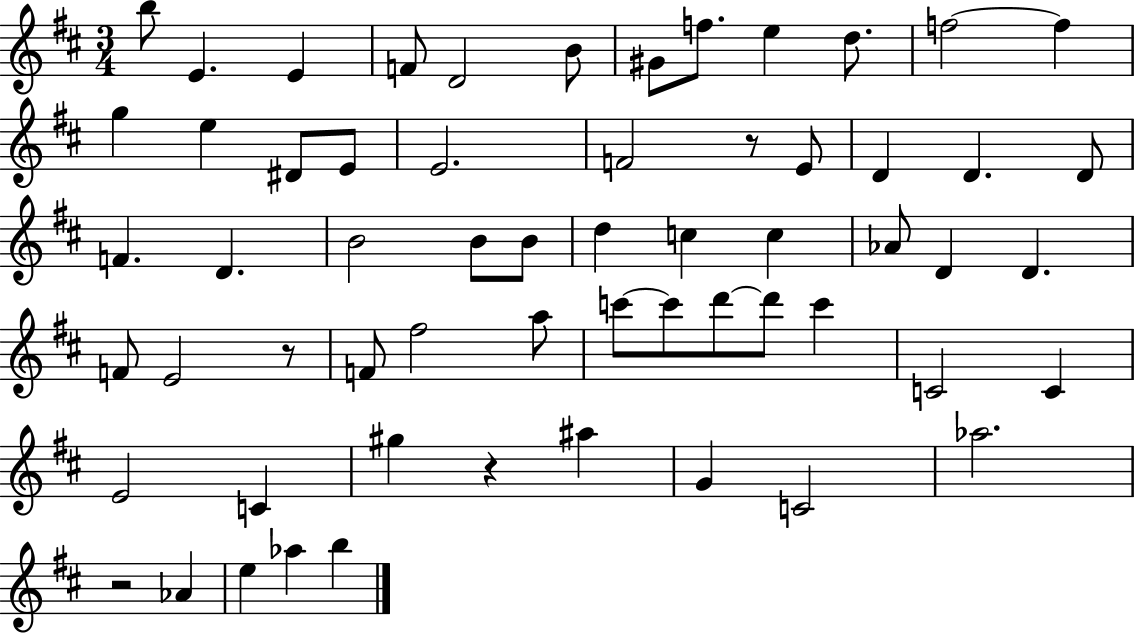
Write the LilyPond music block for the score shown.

{
  \clef treble
  \numericTimeSignature
  \time 3/4
  \key d \major
  b''8 e'4. e'4 | f'8 d'2 b'8 | gis'8 f''8. e''4 d''8. | f''2~ f''4 | \break g''4 e''4 dis'8 e'8 | e'2. | f'2 r8 e'8 | d'4 d'4. d'8 | \break f'4. d'4. | b'2 b'8 b'8 | d''4 c''4 c''4 | aes'8 d'4 d'4. | \break f'8 e'2 r8 | f'8 fis''2 a''8 | c'''8~ c'''8 d'''8~ d'''8 c'''4 | c'2 c'4 | \break e'2 c'4 | gis''4 r4 ais''4 | g'4 c'2 | aes''2. | \break r2 aes'4 | e''4 aes''4 b''4 | \bar "|."
}